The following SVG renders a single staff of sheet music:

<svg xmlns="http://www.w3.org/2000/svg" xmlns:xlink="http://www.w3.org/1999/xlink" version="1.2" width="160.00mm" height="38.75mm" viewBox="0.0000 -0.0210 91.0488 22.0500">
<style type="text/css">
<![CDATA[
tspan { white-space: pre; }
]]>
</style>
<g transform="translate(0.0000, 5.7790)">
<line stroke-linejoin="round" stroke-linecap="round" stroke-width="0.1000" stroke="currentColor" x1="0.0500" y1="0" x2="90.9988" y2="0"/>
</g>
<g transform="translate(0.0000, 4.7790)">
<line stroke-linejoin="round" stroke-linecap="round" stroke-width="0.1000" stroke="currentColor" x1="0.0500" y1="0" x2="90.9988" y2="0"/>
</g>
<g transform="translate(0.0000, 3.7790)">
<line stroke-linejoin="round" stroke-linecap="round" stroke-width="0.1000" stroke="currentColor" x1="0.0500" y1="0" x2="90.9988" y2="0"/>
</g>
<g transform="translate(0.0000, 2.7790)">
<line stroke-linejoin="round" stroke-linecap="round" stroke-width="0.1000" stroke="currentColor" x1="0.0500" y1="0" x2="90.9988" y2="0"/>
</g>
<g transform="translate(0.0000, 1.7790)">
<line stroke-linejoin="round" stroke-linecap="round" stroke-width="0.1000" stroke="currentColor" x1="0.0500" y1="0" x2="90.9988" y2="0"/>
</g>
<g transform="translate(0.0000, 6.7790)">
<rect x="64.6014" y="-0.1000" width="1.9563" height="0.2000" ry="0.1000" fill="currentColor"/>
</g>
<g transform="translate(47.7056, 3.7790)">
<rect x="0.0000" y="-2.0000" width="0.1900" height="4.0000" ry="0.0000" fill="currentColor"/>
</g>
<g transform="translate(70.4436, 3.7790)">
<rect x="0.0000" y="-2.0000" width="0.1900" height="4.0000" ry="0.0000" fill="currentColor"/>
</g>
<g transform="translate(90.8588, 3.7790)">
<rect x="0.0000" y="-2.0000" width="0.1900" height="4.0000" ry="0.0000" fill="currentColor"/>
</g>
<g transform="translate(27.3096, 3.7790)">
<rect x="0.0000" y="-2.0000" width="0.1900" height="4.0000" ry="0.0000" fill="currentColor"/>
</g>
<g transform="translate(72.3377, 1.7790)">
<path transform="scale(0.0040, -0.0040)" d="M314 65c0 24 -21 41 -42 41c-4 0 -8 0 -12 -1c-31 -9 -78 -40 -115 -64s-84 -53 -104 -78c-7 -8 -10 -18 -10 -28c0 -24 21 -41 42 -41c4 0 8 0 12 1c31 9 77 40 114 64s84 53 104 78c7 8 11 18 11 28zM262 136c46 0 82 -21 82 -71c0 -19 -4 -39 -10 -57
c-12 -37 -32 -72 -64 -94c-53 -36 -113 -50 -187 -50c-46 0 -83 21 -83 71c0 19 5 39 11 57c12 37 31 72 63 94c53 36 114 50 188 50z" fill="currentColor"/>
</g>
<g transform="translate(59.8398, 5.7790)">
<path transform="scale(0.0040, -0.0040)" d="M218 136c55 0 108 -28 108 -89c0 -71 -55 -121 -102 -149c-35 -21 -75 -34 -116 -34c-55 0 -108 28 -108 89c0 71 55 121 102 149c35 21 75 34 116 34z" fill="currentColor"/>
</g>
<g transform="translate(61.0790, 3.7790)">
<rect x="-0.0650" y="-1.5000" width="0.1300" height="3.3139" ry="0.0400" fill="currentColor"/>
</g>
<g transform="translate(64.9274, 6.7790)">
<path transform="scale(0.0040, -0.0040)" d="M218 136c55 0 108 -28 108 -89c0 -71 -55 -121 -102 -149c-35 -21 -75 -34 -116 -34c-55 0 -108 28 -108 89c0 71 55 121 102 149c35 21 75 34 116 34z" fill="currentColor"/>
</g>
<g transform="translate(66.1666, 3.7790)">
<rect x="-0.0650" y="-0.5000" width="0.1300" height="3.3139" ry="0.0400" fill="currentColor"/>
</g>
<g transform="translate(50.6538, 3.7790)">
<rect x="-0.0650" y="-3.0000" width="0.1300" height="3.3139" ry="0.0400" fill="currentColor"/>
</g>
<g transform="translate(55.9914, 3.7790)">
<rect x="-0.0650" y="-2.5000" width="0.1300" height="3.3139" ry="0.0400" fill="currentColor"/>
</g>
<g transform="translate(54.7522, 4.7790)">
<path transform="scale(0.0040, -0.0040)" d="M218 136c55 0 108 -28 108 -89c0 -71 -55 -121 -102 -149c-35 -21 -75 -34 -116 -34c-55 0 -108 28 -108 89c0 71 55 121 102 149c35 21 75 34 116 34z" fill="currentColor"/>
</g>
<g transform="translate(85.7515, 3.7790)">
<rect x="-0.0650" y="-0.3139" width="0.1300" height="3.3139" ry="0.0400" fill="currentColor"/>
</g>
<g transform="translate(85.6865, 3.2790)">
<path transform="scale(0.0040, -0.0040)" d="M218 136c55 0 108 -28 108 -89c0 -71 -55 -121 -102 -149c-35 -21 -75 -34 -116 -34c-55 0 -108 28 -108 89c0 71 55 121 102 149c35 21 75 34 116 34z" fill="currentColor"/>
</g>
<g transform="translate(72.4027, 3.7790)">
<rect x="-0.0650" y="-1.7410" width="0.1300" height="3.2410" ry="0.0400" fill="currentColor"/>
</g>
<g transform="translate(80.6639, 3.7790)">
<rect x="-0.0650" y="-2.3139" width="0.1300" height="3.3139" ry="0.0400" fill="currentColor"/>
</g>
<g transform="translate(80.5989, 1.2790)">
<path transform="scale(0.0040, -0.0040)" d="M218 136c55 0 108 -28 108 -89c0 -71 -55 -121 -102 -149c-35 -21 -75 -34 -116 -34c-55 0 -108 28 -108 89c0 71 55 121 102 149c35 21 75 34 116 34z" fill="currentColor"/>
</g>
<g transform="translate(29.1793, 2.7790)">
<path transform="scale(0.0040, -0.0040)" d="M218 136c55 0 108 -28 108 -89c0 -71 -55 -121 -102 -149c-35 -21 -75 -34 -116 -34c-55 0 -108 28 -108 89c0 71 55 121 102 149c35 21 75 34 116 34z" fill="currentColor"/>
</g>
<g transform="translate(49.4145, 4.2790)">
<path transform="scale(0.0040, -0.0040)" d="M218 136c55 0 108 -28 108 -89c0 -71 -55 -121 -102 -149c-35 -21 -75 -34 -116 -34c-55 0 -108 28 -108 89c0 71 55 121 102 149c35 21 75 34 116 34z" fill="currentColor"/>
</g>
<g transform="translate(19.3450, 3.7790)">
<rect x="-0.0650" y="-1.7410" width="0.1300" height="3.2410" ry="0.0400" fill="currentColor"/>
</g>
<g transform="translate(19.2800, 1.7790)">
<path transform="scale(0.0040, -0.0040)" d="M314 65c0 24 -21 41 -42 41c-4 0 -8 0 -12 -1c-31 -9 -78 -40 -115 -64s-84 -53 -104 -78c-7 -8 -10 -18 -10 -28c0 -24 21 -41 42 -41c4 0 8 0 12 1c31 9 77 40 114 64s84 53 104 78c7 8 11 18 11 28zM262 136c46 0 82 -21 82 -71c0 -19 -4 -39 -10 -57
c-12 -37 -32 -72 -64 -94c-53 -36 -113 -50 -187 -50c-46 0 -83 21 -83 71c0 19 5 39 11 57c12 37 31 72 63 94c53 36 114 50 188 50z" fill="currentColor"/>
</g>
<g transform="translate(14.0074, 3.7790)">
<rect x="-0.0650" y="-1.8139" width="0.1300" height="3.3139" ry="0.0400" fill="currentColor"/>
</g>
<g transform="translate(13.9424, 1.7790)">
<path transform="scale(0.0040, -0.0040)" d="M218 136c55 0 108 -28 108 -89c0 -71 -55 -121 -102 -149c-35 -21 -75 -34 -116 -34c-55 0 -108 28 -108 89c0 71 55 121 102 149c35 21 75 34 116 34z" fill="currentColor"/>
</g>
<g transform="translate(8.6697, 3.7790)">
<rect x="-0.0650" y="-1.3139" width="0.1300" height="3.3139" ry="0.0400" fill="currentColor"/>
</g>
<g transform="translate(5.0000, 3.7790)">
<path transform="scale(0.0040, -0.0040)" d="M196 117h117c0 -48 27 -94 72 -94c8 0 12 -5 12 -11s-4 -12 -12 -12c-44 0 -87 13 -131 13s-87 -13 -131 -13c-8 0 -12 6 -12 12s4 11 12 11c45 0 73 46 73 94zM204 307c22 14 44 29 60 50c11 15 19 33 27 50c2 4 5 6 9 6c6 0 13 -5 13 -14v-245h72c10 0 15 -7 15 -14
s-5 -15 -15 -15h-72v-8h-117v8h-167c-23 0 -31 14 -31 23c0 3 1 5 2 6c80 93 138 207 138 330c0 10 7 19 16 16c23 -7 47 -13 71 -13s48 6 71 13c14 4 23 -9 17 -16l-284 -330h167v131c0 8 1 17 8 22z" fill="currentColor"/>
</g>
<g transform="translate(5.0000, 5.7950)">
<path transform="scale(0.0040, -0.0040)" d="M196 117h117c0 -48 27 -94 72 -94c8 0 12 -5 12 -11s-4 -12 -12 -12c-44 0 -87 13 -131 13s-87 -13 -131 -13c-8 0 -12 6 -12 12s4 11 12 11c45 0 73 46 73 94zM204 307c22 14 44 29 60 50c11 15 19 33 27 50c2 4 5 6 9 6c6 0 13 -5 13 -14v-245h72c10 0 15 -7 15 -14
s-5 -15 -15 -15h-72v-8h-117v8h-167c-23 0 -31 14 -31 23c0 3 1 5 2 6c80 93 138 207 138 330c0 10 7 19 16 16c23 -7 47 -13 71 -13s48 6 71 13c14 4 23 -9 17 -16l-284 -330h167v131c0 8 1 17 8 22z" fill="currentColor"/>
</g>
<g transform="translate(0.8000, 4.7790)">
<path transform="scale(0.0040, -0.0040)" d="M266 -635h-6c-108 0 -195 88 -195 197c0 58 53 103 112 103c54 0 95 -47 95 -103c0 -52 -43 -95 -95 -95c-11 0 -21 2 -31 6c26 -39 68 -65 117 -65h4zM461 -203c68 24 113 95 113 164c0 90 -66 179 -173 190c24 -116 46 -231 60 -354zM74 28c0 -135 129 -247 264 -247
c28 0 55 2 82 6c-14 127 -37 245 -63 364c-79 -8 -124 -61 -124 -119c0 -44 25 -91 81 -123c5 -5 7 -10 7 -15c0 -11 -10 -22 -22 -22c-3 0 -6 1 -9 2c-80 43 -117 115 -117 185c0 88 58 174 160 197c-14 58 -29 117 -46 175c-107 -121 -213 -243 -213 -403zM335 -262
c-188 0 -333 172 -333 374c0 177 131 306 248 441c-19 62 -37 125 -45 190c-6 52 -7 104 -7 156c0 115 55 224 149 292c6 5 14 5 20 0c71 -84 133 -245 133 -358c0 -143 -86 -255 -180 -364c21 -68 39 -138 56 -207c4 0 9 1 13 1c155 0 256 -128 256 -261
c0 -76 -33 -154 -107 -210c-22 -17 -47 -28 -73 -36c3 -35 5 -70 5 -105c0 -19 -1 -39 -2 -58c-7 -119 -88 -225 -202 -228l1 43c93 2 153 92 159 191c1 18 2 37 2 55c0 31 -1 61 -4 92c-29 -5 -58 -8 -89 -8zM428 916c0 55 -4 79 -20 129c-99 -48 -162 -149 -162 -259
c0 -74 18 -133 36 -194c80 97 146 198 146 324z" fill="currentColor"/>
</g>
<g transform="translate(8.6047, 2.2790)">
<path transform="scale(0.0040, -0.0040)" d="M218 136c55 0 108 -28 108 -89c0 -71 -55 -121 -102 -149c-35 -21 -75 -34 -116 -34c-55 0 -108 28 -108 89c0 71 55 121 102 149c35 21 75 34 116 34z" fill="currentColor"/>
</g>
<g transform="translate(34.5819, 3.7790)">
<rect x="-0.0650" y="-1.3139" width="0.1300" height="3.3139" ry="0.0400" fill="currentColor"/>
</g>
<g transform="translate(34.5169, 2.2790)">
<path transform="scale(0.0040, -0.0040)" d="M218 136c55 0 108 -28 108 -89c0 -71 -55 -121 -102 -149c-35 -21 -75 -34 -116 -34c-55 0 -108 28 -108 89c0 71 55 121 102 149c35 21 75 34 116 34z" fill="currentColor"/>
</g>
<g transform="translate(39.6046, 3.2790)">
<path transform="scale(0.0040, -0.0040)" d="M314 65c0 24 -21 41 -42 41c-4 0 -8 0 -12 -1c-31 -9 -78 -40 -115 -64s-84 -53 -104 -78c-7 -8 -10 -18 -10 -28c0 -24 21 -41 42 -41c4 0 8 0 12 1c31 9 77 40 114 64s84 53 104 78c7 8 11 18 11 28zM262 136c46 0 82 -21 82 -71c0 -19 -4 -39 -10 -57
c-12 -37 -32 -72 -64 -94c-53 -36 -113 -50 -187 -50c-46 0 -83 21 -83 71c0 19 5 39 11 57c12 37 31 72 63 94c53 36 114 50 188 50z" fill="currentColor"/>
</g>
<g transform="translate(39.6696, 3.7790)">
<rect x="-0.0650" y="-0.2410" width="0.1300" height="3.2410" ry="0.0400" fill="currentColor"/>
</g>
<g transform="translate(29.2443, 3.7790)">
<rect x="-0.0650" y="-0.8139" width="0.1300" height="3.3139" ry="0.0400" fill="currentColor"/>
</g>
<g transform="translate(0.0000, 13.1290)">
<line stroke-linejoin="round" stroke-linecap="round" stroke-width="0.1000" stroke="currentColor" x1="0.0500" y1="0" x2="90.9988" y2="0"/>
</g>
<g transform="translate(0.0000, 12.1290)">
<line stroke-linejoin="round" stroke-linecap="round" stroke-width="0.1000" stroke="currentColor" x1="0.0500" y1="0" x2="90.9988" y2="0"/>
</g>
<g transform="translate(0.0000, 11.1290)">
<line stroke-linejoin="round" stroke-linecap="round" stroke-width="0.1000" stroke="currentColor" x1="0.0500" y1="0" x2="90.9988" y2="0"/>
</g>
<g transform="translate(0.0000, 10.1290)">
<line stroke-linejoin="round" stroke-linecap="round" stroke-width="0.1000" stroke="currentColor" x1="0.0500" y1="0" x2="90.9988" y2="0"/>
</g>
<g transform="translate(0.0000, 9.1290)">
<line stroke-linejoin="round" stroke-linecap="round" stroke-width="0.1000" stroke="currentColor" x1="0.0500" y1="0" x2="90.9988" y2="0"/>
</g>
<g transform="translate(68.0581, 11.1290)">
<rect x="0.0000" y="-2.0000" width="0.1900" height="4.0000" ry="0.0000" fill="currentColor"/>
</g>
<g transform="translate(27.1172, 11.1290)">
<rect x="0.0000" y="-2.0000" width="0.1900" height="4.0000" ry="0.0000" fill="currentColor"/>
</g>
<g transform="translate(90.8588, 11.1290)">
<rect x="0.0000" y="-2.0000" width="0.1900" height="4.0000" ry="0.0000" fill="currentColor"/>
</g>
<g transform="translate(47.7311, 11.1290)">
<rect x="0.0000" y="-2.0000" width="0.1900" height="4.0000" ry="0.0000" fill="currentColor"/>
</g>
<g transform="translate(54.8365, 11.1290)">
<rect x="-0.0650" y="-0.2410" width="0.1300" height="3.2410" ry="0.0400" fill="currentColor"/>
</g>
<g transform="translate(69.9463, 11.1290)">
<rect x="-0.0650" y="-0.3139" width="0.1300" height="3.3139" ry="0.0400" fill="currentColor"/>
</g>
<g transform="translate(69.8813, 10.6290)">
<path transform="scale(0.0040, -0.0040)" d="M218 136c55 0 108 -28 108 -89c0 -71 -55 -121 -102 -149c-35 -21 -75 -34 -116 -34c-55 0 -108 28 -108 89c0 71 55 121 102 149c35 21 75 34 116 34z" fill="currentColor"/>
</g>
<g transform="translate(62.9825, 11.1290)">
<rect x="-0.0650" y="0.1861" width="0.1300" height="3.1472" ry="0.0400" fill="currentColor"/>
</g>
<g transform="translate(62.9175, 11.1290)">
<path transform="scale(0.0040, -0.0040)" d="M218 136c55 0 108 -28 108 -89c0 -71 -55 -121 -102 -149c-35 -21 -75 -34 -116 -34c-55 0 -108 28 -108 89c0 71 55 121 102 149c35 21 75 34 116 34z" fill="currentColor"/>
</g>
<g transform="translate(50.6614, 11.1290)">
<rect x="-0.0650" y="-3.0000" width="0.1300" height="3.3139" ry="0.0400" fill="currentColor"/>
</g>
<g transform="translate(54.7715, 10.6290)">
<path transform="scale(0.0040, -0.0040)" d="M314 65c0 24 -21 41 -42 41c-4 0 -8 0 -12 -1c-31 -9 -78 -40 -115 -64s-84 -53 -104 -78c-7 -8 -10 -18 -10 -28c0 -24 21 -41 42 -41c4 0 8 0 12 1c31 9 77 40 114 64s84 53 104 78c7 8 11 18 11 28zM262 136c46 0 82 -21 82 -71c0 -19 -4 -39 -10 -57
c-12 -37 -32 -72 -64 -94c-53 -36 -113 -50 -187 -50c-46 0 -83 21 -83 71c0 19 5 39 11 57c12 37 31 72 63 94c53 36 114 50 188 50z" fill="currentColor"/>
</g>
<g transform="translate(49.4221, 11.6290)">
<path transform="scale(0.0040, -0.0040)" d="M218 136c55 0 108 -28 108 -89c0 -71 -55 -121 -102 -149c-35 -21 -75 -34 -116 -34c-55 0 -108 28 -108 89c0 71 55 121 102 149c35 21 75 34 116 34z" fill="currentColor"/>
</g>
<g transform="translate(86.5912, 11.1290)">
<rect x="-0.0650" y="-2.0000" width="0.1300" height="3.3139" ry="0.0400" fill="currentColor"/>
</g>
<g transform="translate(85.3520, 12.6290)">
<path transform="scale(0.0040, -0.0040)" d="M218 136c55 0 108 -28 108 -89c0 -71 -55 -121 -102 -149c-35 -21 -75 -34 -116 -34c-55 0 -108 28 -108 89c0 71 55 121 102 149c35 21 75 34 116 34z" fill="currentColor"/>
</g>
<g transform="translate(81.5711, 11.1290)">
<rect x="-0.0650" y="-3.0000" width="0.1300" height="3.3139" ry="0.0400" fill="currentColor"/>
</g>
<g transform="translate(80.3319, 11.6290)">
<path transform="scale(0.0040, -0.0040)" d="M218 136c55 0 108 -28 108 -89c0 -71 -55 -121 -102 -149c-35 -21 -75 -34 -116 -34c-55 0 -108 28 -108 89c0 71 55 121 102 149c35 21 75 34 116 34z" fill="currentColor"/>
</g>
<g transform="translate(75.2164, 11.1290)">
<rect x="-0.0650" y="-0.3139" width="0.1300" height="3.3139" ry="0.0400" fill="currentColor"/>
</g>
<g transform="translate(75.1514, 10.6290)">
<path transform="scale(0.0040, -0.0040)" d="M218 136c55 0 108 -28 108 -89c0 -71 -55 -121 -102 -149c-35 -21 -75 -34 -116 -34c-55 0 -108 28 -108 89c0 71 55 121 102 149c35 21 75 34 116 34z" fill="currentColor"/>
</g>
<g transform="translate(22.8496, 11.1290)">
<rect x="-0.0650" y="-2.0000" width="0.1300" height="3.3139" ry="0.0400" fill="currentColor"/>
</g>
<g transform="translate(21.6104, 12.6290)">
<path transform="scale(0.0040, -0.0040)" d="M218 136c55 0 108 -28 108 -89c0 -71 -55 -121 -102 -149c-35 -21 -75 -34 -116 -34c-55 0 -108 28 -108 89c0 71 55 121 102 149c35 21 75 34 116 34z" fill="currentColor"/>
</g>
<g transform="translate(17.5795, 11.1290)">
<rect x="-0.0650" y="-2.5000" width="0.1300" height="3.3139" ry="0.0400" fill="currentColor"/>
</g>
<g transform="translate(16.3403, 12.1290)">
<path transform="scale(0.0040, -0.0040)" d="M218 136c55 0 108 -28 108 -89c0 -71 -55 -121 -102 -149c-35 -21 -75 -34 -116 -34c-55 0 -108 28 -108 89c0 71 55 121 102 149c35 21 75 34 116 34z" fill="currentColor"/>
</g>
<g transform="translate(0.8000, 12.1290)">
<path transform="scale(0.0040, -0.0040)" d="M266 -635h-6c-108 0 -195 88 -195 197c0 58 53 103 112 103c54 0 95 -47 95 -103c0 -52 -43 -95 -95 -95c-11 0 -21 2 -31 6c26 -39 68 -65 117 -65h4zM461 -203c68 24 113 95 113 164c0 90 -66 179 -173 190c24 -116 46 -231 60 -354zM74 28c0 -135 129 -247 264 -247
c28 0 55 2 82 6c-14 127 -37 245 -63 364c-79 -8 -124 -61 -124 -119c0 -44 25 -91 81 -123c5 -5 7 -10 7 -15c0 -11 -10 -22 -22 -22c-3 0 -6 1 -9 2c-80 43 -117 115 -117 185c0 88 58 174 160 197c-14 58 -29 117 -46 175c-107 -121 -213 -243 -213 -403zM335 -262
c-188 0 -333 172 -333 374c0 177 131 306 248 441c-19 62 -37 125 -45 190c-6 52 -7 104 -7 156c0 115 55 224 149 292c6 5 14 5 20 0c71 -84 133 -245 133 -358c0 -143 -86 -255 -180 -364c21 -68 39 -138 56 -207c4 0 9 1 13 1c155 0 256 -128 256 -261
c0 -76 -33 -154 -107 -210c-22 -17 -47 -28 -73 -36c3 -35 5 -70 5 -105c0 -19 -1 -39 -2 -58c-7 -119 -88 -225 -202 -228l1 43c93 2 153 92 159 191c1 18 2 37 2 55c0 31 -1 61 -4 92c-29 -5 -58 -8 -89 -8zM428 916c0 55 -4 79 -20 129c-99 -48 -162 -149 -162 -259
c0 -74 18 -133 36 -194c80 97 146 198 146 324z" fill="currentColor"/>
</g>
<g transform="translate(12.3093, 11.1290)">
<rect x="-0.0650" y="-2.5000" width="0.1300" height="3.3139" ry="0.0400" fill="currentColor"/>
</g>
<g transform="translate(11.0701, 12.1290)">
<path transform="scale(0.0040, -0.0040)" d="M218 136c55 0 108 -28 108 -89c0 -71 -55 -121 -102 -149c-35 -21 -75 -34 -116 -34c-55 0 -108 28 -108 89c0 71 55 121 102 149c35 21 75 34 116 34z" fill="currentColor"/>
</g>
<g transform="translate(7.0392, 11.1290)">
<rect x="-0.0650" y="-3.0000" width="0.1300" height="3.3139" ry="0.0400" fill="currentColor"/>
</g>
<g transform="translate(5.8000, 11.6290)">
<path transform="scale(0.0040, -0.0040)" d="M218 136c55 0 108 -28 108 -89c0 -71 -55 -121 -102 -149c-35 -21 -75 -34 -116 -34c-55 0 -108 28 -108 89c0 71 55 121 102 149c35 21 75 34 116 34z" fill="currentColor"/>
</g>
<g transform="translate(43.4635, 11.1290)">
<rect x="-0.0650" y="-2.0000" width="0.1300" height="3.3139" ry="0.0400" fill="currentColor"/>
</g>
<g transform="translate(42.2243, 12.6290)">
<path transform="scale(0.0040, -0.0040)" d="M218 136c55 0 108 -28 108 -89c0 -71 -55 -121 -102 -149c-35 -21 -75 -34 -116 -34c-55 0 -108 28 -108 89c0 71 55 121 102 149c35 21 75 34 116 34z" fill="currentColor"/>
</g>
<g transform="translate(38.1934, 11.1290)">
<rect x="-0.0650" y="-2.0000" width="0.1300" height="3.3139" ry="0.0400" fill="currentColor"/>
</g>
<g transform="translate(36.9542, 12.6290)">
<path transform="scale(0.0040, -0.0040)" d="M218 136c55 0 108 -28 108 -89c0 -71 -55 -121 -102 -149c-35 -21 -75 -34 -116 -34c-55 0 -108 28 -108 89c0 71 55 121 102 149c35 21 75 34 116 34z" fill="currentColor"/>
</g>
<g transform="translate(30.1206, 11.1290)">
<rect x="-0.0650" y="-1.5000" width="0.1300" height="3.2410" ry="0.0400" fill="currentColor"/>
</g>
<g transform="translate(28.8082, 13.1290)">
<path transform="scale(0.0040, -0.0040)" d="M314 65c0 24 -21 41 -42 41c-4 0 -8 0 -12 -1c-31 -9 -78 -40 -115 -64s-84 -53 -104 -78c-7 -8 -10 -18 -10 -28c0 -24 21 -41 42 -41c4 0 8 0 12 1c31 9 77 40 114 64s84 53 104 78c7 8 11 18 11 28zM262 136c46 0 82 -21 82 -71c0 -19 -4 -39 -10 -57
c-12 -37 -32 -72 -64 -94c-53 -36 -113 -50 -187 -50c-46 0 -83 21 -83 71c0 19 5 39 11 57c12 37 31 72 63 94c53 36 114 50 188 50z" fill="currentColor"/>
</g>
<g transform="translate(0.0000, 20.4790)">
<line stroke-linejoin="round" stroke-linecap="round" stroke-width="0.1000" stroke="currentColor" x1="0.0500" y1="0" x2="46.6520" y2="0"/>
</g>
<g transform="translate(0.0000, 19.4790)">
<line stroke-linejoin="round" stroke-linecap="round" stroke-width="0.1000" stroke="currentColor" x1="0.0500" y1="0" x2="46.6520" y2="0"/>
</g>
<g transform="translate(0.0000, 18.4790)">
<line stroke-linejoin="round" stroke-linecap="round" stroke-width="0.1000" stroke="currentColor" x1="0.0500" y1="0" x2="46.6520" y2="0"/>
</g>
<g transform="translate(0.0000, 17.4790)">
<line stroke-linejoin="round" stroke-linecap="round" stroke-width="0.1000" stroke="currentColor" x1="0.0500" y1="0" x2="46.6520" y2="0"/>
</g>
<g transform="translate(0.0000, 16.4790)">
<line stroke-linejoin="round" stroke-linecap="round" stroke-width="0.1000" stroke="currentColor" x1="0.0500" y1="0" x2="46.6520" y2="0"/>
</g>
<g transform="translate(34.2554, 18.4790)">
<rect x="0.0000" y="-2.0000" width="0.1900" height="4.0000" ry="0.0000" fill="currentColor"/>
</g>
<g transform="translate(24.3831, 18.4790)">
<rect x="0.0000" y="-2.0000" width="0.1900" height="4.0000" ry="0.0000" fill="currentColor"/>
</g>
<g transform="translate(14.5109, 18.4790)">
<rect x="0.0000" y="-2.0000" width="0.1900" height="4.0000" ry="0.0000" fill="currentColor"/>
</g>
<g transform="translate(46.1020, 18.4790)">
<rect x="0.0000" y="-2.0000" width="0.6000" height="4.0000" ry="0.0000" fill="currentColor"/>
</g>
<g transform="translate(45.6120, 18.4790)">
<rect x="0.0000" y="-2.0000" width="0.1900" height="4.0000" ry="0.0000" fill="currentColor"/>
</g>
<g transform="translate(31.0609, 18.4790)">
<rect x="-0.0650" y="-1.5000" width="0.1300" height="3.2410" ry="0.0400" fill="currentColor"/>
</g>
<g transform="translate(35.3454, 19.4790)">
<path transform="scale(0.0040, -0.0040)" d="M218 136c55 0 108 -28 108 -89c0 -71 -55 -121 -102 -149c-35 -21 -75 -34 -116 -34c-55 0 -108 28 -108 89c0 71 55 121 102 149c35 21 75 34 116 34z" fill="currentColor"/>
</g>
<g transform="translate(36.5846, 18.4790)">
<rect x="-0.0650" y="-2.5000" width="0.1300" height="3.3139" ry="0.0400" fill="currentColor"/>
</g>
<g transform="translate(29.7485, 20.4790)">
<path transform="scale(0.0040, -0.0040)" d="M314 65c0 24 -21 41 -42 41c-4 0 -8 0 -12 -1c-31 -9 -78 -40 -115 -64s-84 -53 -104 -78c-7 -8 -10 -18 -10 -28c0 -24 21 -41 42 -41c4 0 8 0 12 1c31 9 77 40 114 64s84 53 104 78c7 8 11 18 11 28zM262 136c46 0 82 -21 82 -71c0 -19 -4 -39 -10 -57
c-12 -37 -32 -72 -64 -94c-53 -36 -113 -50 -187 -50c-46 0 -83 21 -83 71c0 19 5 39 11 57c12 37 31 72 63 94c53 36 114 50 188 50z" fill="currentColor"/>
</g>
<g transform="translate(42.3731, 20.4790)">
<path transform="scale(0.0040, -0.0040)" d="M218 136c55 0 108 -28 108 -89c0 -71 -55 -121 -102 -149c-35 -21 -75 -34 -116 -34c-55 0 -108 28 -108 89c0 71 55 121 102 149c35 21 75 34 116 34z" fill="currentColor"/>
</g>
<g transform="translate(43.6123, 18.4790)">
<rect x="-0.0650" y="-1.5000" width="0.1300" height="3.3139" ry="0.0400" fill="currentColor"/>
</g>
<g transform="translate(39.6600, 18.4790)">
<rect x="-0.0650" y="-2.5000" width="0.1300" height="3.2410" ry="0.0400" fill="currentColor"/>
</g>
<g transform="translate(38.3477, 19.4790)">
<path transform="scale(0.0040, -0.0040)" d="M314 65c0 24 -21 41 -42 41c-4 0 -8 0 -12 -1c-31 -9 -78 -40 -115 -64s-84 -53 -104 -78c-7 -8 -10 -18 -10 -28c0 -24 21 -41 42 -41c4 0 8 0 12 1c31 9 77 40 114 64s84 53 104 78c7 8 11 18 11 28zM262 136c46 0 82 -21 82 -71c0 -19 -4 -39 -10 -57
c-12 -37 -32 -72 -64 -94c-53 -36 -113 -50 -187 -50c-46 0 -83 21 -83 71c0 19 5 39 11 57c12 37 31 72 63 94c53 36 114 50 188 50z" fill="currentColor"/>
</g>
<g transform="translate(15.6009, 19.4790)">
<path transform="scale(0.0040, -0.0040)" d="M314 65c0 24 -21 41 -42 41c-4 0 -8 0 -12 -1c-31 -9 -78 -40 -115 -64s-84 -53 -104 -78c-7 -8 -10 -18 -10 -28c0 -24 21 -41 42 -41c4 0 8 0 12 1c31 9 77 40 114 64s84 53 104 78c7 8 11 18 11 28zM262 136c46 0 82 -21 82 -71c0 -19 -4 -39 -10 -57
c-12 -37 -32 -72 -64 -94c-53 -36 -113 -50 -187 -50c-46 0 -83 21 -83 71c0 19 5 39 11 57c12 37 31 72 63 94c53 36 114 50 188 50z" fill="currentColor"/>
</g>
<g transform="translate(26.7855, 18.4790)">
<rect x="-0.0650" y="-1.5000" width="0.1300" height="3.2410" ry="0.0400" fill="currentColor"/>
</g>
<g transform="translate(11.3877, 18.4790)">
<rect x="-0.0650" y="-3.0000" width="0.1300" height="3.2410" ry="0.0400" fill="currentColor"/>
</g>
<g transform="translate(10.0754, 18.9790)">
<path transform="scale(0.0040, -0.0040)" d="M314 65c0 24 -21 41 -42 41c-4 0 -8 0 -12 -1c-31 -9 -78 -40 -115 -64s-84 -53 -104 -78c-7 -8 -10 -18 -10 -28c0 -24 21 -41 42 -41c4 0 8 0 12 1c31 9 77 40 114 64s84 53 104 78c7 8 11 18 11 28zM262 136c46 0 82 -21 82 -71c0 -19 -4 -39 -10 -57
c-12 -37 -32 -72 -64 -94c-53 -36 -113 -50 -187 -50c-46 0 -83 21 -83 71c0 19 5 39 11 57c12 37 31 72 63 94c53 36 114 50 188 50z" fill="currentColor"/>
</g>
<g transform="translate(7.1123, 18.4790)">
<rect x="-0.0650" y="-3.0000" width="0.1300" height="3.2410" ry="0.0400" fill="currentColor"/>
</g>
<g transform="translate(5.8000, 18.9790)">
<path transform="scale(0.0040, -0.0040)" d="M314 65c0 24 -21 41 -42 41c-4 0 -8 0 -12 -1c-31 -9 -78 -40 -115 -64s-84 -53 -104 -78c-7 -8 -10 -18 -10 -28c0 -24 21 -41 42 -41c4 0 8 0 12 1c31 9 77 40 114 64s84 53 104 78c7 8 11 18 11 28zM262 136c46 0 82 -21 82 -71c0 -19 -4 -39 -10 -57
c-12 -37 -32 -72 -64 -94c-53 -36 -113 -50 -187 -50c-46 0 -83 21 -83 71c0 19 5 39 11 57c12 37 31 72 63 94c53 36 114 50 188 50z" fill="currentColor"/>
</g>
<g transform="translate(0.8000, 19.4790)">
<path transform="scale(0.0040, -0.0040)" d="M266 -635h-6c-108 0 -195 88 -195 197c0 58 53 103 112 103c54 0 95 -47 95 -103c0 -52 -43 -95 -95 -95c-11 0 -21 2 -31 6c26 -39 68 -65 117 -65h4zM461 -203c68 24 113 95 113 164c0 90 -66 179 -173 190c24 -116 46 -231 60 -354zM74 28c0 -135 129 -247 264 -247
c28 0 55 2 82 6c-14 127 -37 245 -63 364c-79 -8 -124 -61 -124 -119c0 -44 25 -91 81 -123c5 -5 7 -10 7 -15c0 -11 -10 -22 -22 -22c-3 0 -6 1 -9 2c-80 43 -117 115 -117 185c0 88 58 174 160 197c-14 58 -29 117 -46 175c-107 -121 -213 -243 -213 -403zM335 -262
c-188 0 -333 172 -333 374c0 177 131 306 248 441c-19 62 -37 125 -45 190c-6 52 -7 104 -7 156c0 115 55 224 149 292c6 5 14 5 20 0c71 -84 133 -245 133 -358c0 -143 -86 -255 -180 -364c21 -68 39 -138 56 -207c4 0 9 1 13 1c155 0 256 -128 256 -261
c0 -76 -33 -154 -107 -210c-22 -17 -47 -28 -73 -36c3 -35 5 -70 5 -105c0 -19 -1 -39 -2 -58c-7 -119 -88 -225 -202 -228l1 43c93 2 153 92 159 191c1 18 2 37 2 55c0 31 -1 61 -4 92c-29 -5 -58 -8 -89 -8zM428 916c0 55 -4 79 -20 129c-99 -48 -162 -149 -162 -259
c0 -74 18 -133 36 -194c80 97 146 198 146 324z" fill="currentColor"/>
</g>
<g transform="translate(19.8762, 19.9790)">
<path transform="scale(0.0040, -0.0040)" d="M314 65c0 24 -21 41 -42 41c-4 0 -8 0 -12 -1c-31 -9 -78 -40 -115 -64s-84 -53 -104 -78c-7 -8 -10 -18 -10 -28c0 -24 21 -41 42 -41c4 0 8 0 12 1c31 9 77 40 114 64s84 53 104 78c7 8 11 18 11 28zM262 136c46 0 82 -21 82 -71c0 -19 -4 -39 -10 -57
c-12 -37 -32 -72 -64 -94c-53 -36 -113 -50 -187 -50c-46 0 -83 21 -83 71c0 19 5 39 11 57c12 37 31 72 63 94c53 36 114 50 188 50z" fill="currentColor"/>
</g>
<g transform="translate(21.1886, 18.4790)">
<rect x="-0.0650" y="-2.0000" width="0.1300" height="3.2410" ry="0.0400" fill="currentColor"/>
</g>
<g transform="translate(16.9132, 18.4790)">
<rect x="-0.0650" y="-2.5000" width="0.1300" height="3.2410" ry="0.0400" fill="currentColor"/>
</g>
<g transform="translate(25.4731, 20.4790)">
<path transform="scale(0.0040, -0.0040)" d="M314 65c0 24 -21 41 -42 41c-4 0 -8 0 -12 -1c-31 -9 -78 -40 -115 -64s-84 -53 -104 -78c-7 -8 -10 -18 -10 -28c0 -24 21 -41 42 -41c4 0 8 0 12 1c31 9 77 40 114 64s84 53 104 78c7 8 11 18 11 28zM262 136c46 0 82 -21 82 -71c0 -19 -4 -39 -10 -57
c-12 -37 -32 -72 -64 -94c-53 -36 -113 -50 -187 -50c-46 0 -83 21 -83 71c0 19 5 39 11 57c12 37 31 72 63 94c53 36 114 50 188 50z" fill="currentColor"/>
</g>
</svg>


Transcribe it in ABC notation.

X:1
T:
M:4/4
L:1/8
K:C
e2 f2 f4 | d2 e2 c4 | A2 G2 E2 C2 | f4 g2 c2 |
A2 G2 G2 F2 | E4 F2 F2 | A2 c4 B2 | c2 c2 A2 F2 |
A4 A4 | G4 F4 | E4 E4 | G2 G4 E2 |]